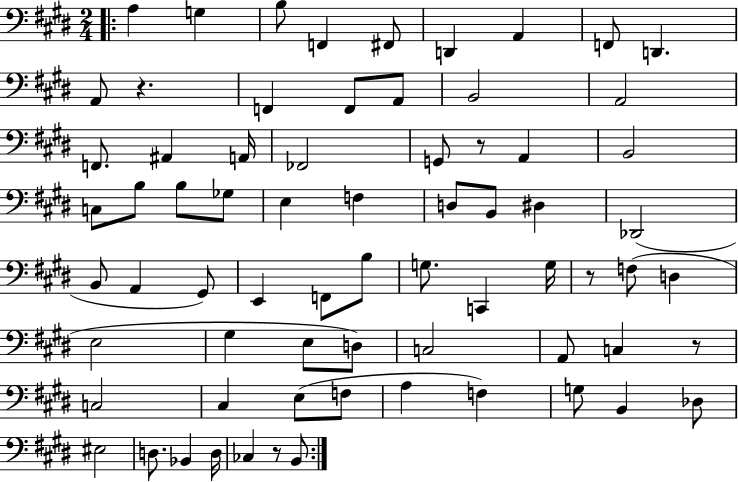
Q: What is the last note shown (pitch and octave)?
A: B2